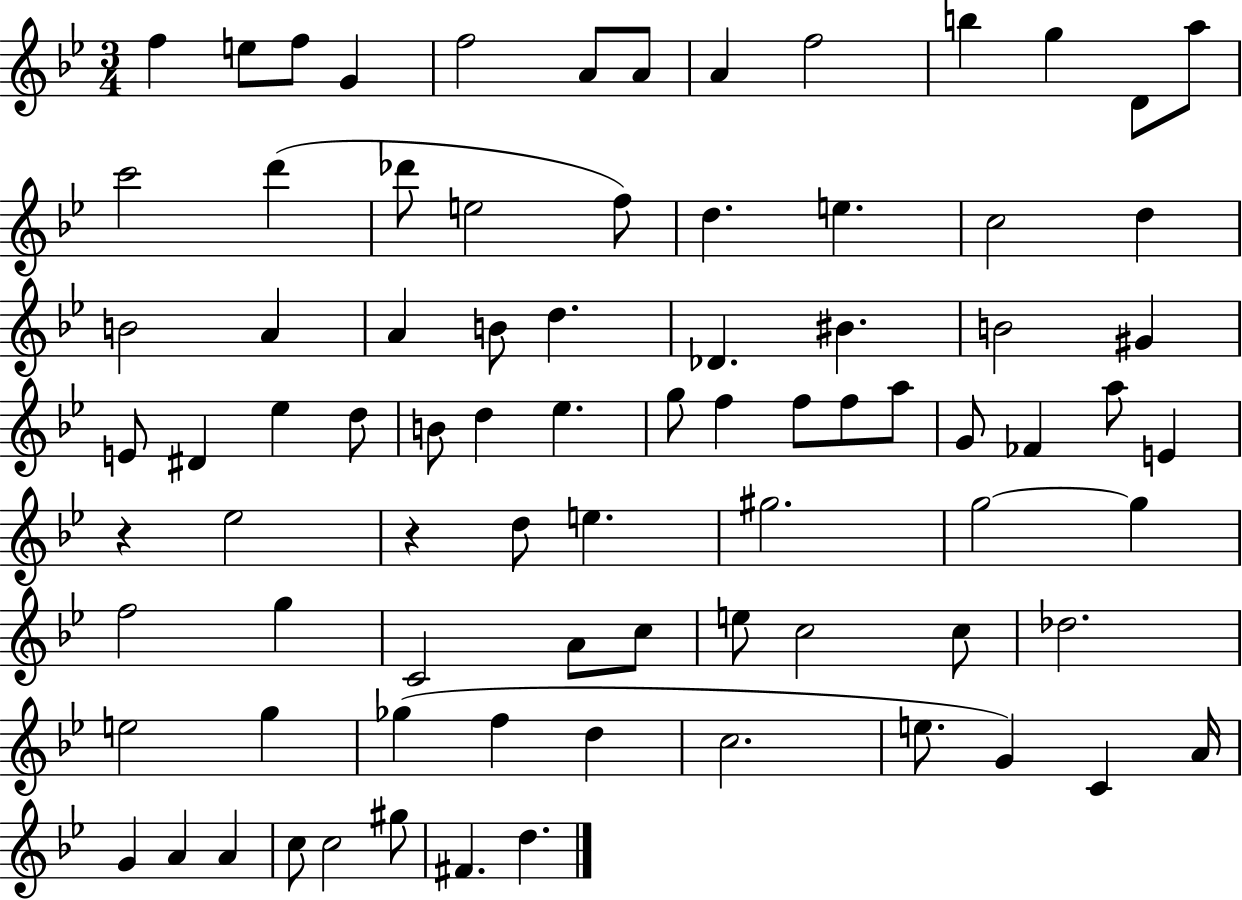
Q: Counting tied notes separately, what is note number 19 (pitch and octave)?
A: D5